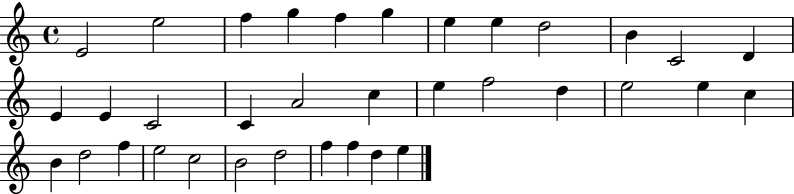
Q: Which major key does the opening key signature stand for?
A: C major